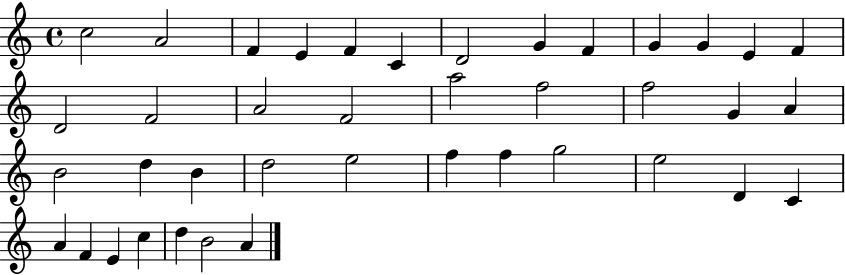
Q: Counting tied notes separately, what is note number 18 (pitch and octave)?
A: A5